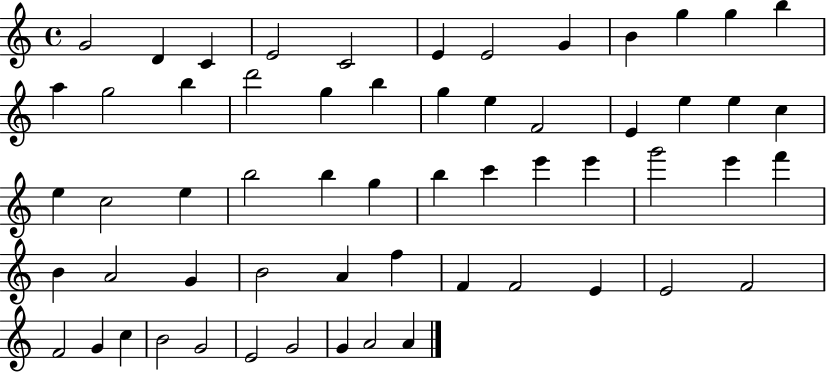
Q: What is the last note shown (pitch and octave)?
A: A4